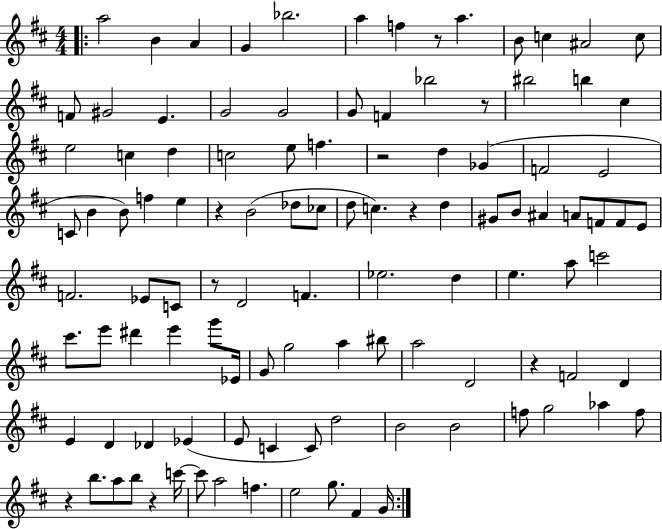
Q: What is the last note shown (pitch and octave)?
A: G4